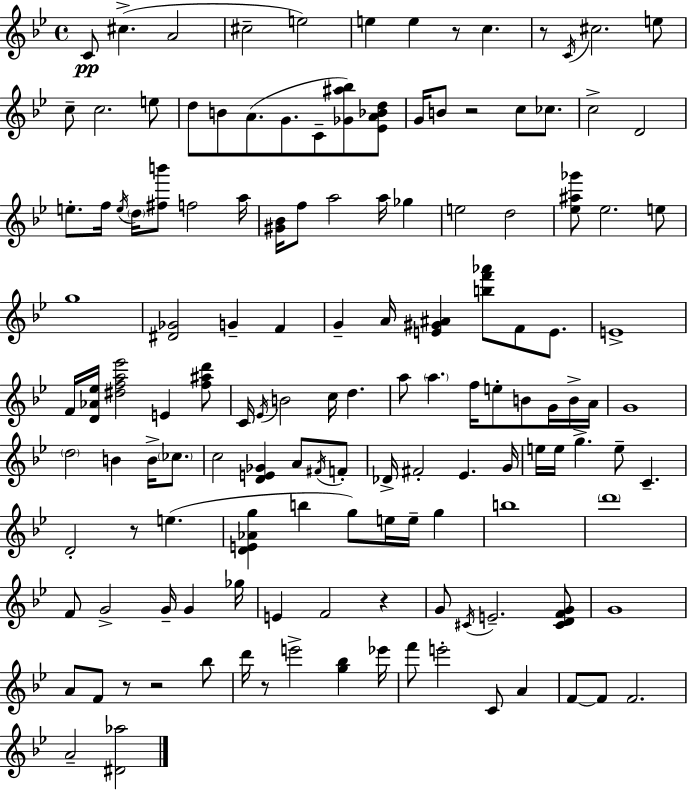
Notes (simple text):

C4/e C#5/q. A4/h C#5/h E5/h E5/q E5/q R/e C5/q. R/e {C4/s} C#5/h. E5/e C5/e C5/h. E5/e D5/e B4/e A4/e. G4/e. C4/e [Gb4,A#5,Bb5]/e [Eb4,A4,Bb4,D5]/e G4/s B4/e R/h C5/e Cb5/e. C5/h D4/h E5/e. F5/s {E5/s} D5/s [F#5,B6]/e F5/h A5/s [G#4,Bb4]/s F5/e A5/h A5/s Gb5/q E5/h D5/h [Eb5,A#5,Gb6]/e Eb5/h. E5/e G5/w [D#4,Gb4]/h G4/q F4/q G4/q A4/s [E4,G#4,A#4]/q [B5,F6,Ab6]/e F4/e E4/e. E4/w F4/s [D4,Ab4,Eb5]/s [D#5,F5,A5,Eb6]/h E4/q [F5,A#5,D6]/e C4/s {Eb4/s} B4/h C5/s D5/q. A5/e A5/q. F5/s E5/e B4/e G4/s B4/s A4/s G4/w D5/h B4/q B4/s Cb5/e. C5/h [D4,E4,Gb4]/q A4/e {F#4/s} F4/e Db4/s F#4/h Eb4/q. G4/s E5/s E5/s G5/q. E5/e C4/q. D4/h R/e E5/q. [D4,E4,Ab4,G5]/q B5/q G5/e E5/s E5/s G5/q B5/w D6/w F4/e G4/h G4/s G4/q Gb5/s E4/q F4/h R/q G4/e {C#4/s} E4/h. [C#4,D4,F4,G4]/e G4/w A4/e F4/e R/e R/h Bb5/e D6/s R/e E6/h [G5,Bb5]/q Eb6/s F6/e E6/h C4/e A4/q F4/e F4/e F4/h. A4/h [D#4,Ab5]/h